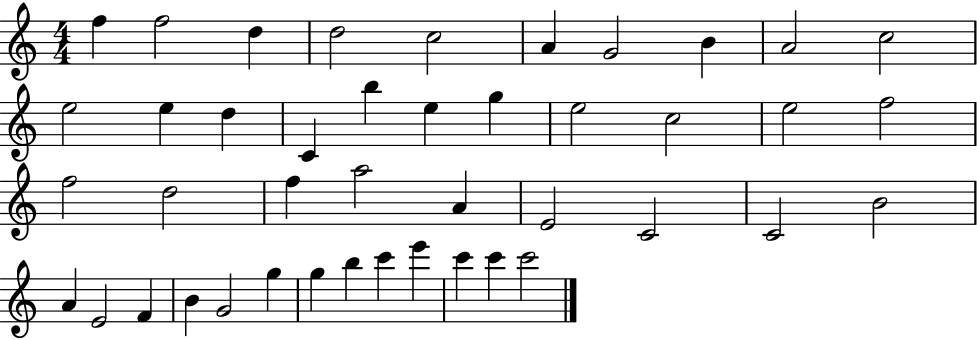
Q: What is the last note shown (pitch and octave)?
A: C6